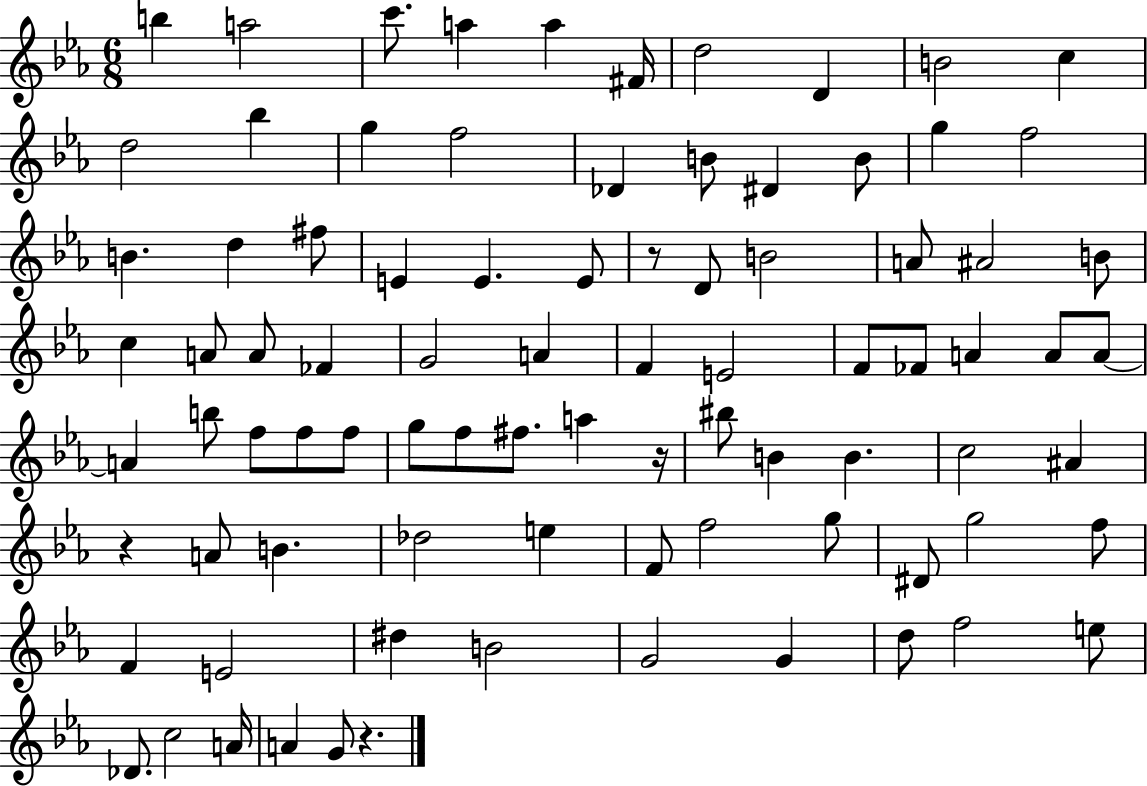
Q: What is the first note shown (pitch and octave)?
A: B5